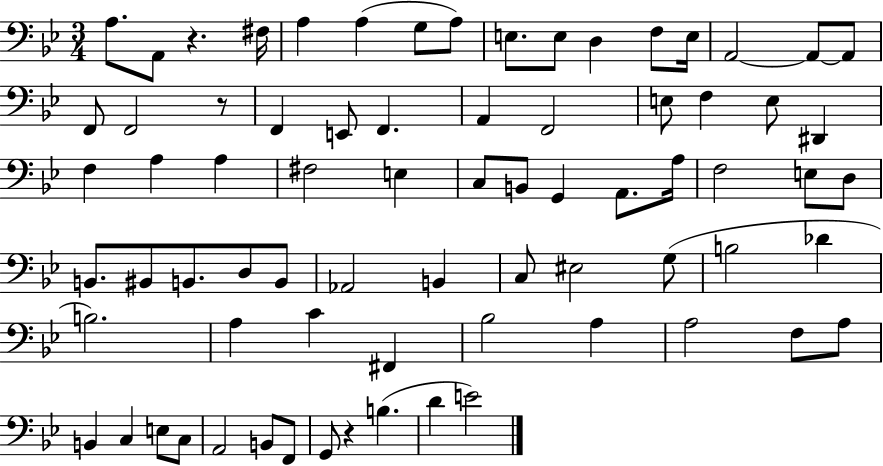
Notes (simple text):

A3/e. A2/e R/q. F#3/s A3/q A3/q G3/e A3/e E3/e. E3/e D3/q F3/e E3/s A2/h A2/e A2/e F2/e F2/h R/e F2/q E2/e F2/q. A2/q F2/h E3/e F3/q E3/e D#2/q F3/q A3/q A3/q F#3/h E3/q C3/e B2/e G2/q A2/e. A3/s F3/h E3/e D3/e B2/e. B#2/e B2/e. D3/e B2/e Ab2/h B2/q C3/e E#3/h G3/e B3/h Db4/q B3/h. A3/q C4/q F#2/q Bb3/h A3/q A3/h F3/e A3/e B2/q C3/q E3/e C3/e A2/h B2/e F2/e G2/e R/q B3/q. D4/q E4/h